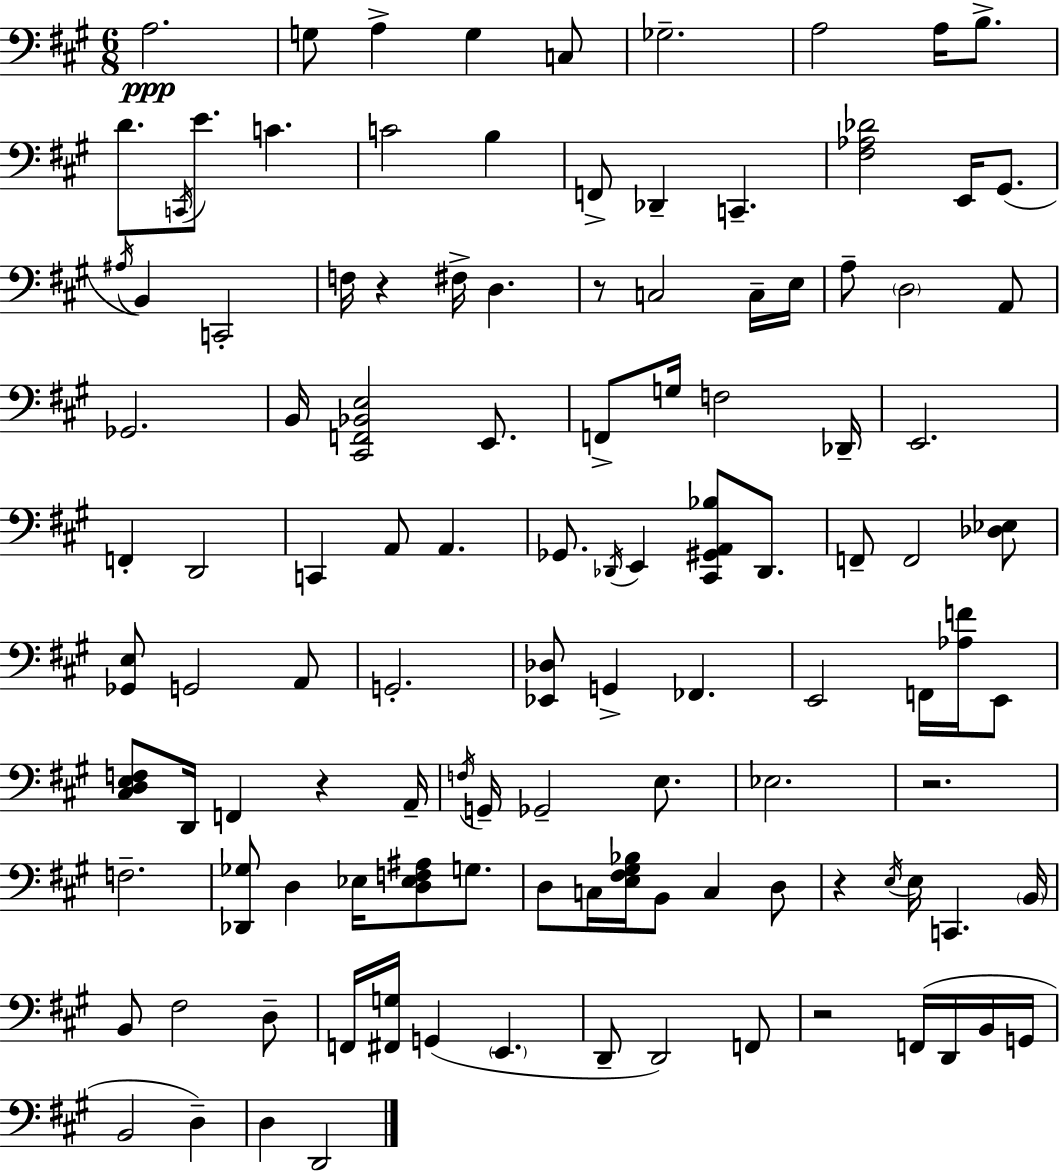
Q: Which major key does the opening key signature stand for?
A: A major